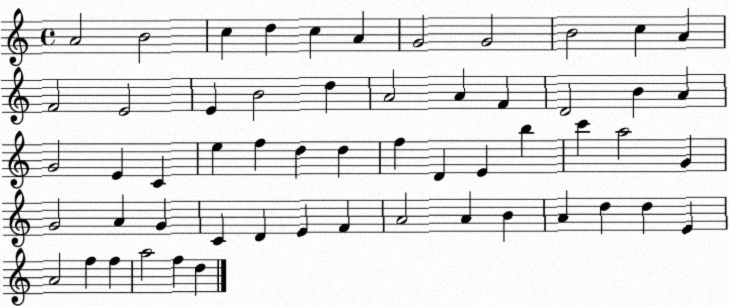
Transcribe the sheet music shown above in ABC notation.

X:1
T:
M:C
L:1/8
K:C
A4 B4 | c2 d2 c2 A2 | G4 G4 | B4 c2 A2 |
F4 E4 | E2 B4 d2 | A4 A2 F2 | D4 B2 A2 |
G4 E2 C2 | e2 f2 d2 d2 | f2 D2 E2 b2 | c'2 a4 G2 |
G4 A2 G2 | C2 D2 E2 F2 | A4 A2 B2 | A2 d2 d2 E2 |
A4 f2 f2 | a4 f2 d2 |]